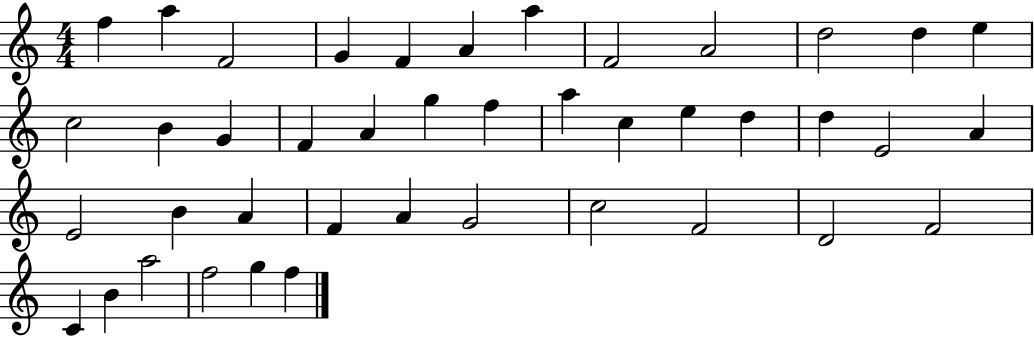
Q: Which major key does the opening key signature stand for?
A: C major